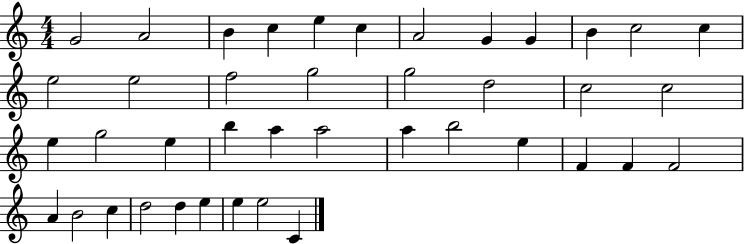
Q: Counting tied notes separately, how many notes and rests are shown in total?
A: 41